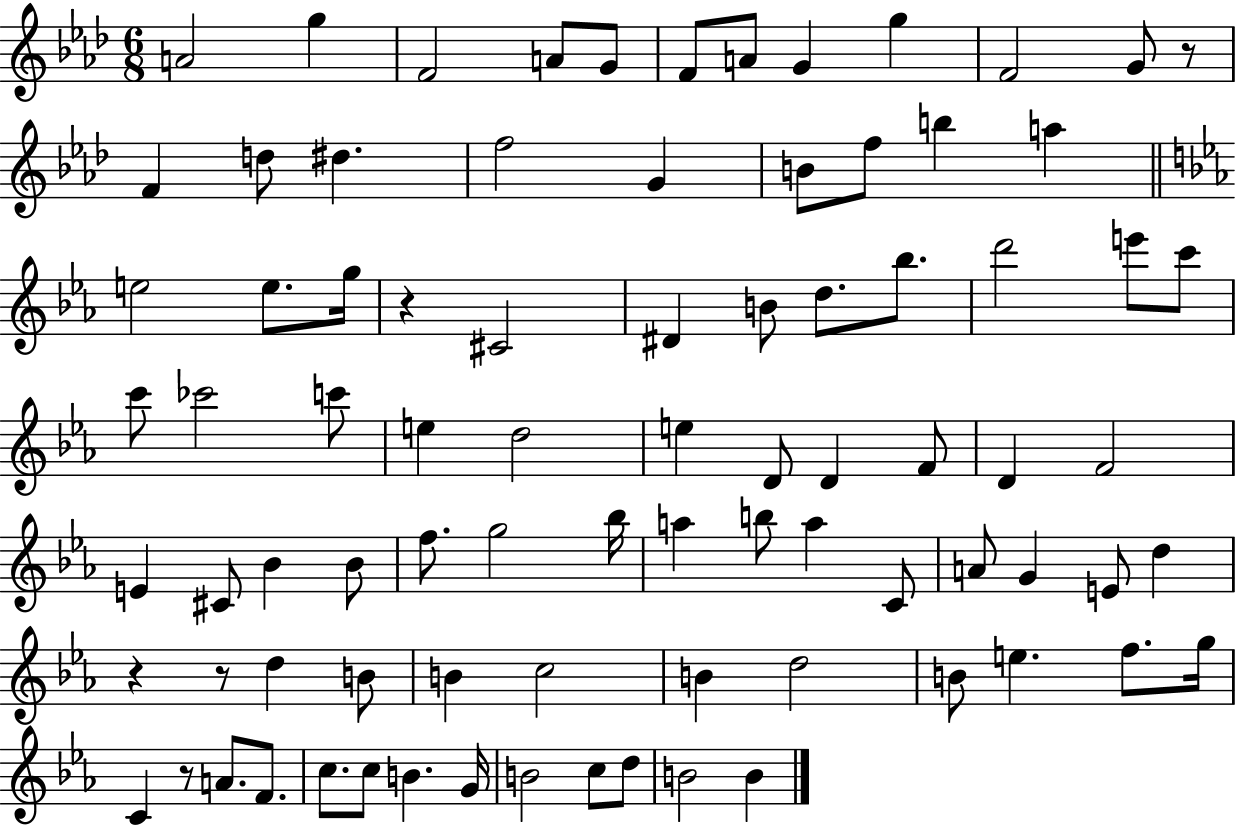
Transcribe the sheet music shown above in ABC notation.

X:1
T:
M:6/8
L:1/8
K:Ab
=A4 g2 | F4 =A G | F =A G2 g2 | F4 G z |
F2 =d ^d3 | f4 G2 | =B f =b2 =a2 ||
K:Eb
=e4 =e3/2 g/2 | z2 ^C4 | ^D2 =B =d3/2 _b3/2 | d'4 =e' c' |
c' _c'4 =c' | =e2 d4 | =e2 D D2 F | D2 F4 |
=E2 ^C B2 B | f3/2 g4 b/2 | =a2 =b =a2 C | =A G2 =E d2 |
z2 z d2 =B | =B2 c4 | =B2 d4 | =B =e3 f3/2 g/2 |
C2 z =A3/2 F3/2 | c3/2 c =B3 G/2 | =B4 c d | =B4 =B2 |]